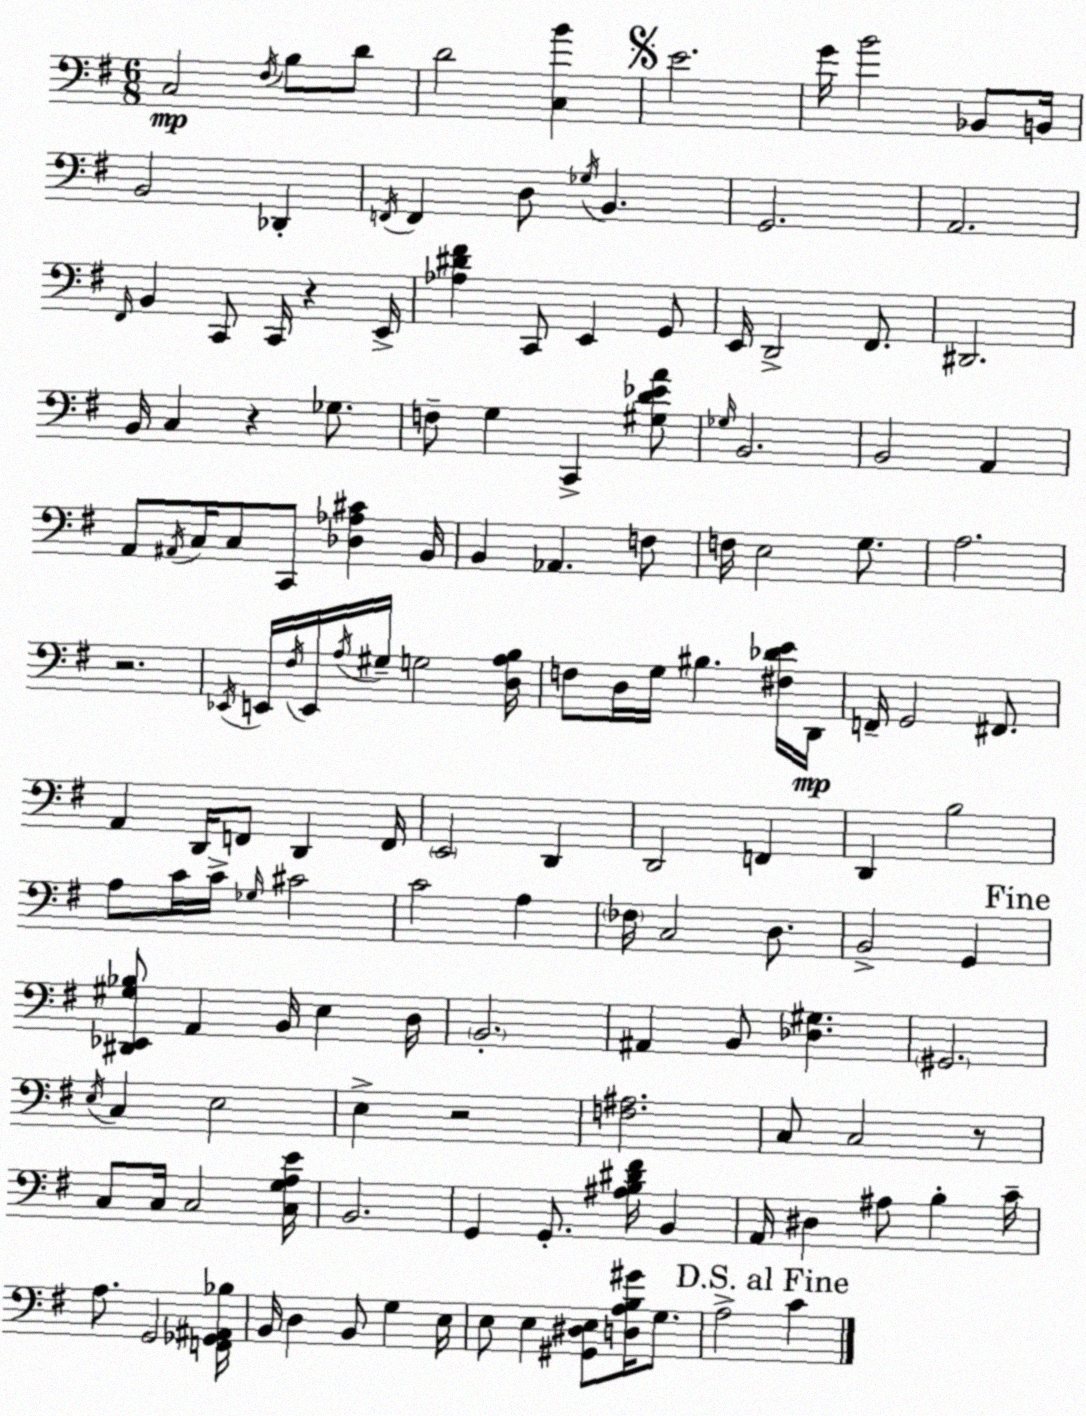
X:1
T:
M:6/8
L:1/8
K:Em clef=bass
!mp!C,4 {/F,/2} B, D | D4 [C,B]2 !segno!| E6 | G/2 B4 _B,, =B,,/2 |
B,,4 ._D,,2 | {/=F,,/2} =F,,2 D, {/_G,/2} B,,3 | G,,6 | A,,6 |
{F,,/2} B,,2 C,, C,,/2 z2 !accent!E,,/2 | [_A,^DF]2 C,, E,,2 G,, | E,,/2 !accent!D,,4 F,,3/2 | ^D,,6 |
B,,/2 C,2 z2 _G,3/2 | !tenuto!=F, G,2 !accent!C,,2 [^G,D_EA] | {_G,/2} B,,6 | B,,4 A,,2 |
A,, {/^A,,/2} C,/2 C, C,, [_D,_A,^C]2 B,,/2 | B,,2 _A,,3 =F, | =F,/2 E,4 G,3/2 | A,6 |
z6 | {/_E,,/2} =E,,/2 {/F,/2} =E,,/2 {/A,/2} !tenuto!^G,/2 =G,4 [D,A,B,]/2 | =F, D,/2 G,/2 ^B,3 [^F,_DE]/2 !mp!=D,,/2 | !tenuto!=F,,/2 G,,4 ^F,,3/2 |
A,,2 D,,/2 =F,, D,,2 =F,,/2 | E,,4 D,,2 | D,,4 =F,,2 | D,,2 B,4 |
A, C/2 !accent!C/2 {_G,/2} ^C4 | C4 A,2 | _F,/2 C,4 D,3/2 | !accent!B,,4 G,,2 "^Fine"|
[^D,,_E,,^G,_B,] A,,2 =B,,/2 =E,2 =D,/2 | .B,,6 | ^A,,2 B,, [_D,^G,]3 | ^G,,6 |
{/E,/2} C,2 E,4 | !accent!E,2 z4 | [=F,^A,]6 | C, C,4 z |
C, C,/2 C,4 [C,G,A,E]/2 | B,,6 | G,,2 .G,,3/2 [^A,B,^DF]/2 B,,2 | A,,/2 ^D,2 ^A, .B,2 !tenuto!C/2 |
A,3/2 G,,4 [=F,,_G,,^A,,_B,]/2 | B,,/2 D,2 B,, G,2 E,/2 | E, E,2 [^G,,^D,E,] [=D,A,B,^G]/2 =G,3/2 | !accent!A,4 C2 "^D.S. al Fine"|]